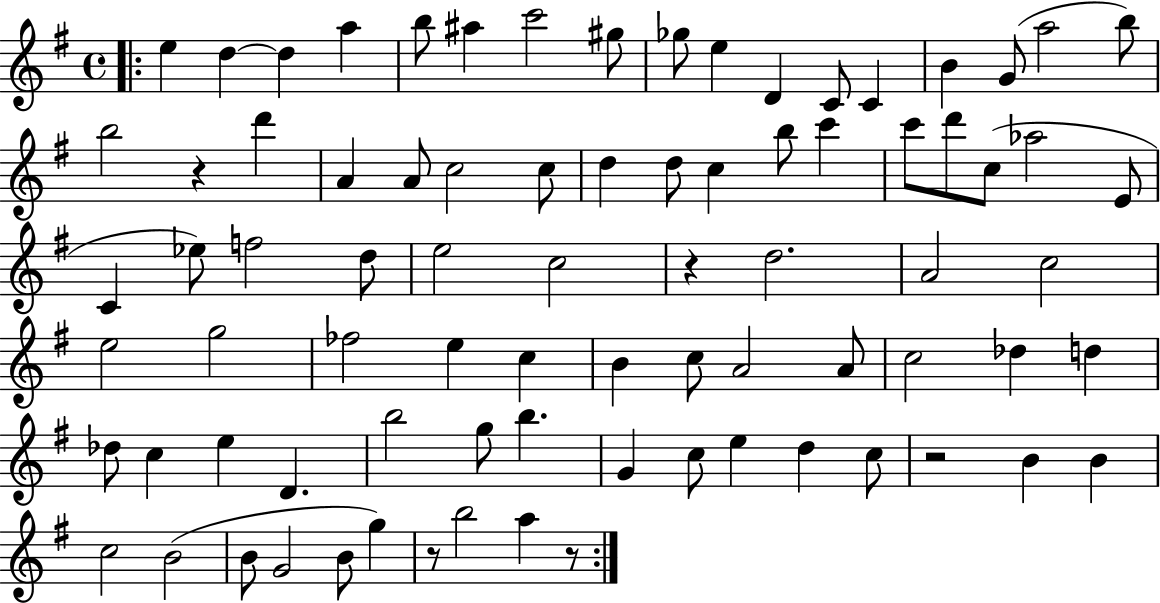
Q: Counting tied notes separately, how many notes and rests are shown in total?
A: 81